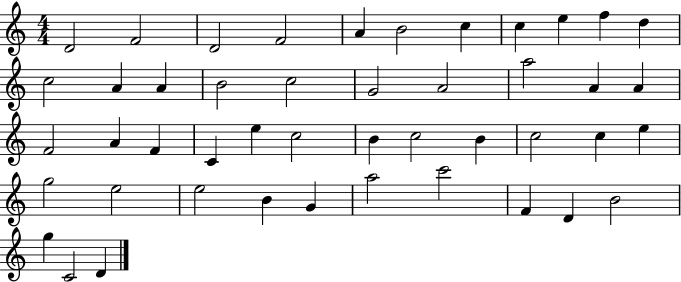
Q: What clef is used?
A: treble